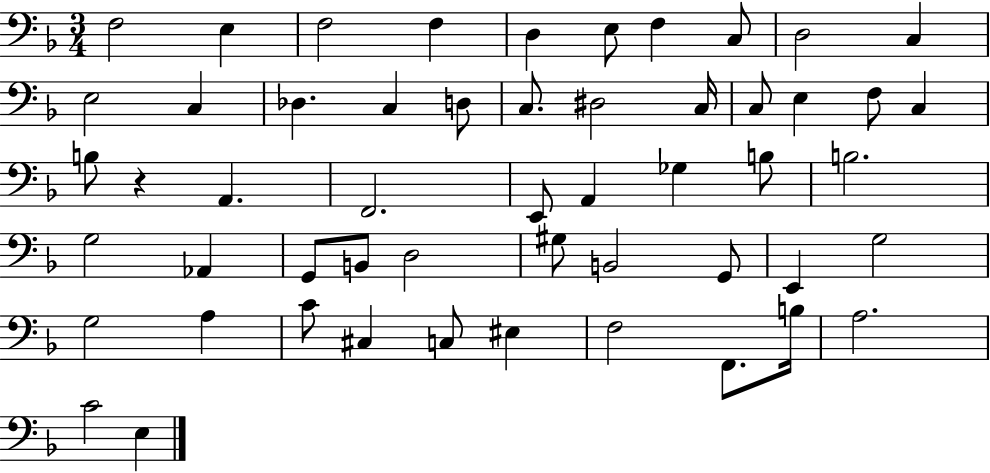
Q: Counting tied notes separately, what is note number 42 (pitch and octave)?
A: A3